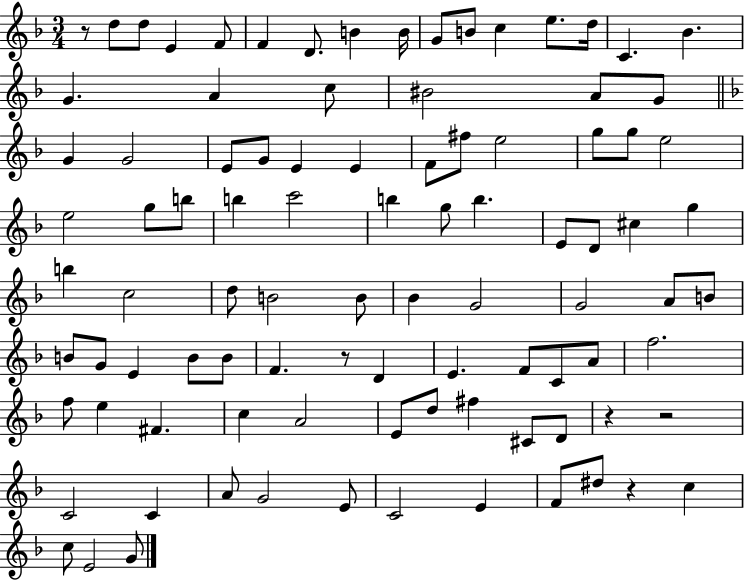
R/e D5/e D5/e E4/q F4/e F4/q D4/e. B4/q B4/s G4/e B4/e C5/q E5/e. D5/s C4/q. Bb4/q. G4/q. A4/q C5/e B#4/h A4/e G4/e G4/q G4/h E4/e G4/e E4/q E4/q F4/e F#5/e E5/h G5/e G5/e E5/h E5/h G5/e B5/e B5/q C6/h B5/q G5/e B5/q. E4/e D4/e C#5/q G5/q B5/q C5/h D5/e B4/h B4/e Bb4/q G4/h G4/h A4/e B4/e B4/e G4/e E4/q B4/e B4/e F4/q. R/e D4/q E4/q. F4/e C4/e A4/e F5/h. F5/e E5/q F#4/q. C5/q A4/h E4/e D5/e F#5/q C#4/e D4/e R/q R/h C4/h C4/q A4/e G4/h E4/e C4/h E4/q F4/e D#5/e R/q C5/q C5/e E4/h G4/e